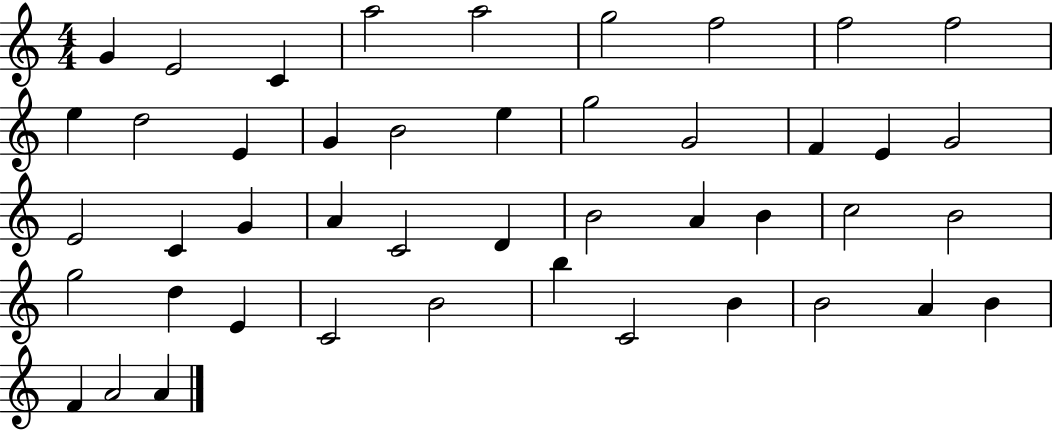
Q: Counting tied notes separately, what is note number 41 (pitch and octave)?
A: A4